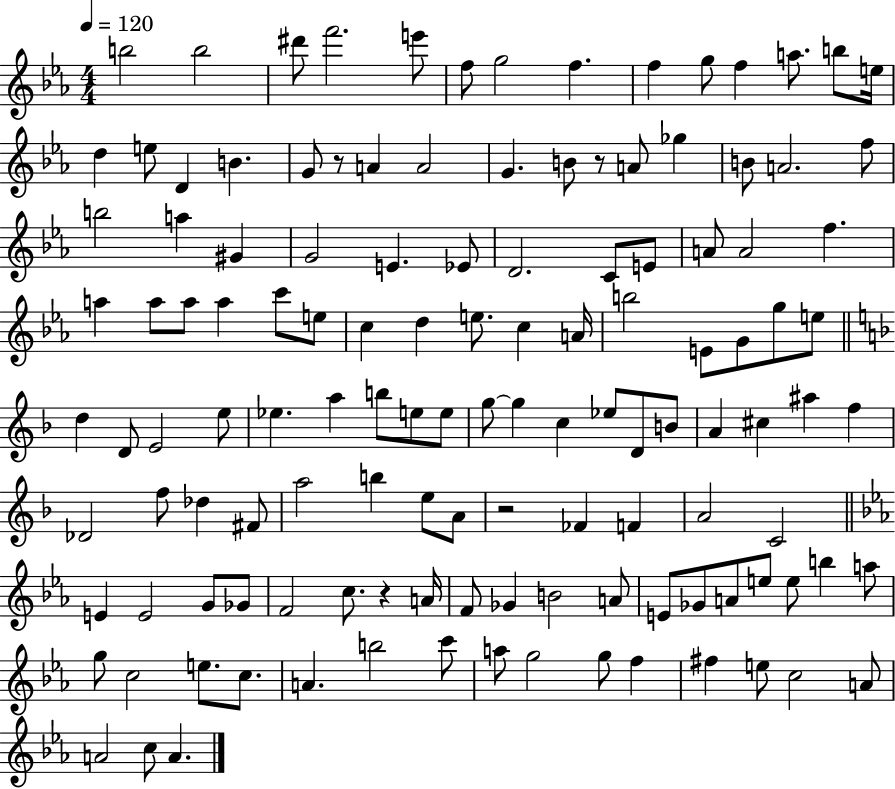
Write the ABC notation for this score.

X:1
T:
M:4/4
L:1/8
Q:1/4=120
K:Eb
=b4 =b4 | ^d' f'6 =e' | f g4 f3 | f2 g f2 =a3/2 =b =e/2 |
d2 =e D2 =B3 | G z =A2 =A4 | G3 =B z =A _g2 | =B =A6 f |
=b4 =a2 ^G2 | G4 =E3 _E | D6 C =E | =A =A4 f3 |
=a2 =a =a =a2 c' =e | c2 d2 =e3/2 c2 =A/2 | =b4 =E G g =e ||
K:Dm
d2 D E4 e | _e3 a2 =b =e =e | g- g2 c2 _e D =B | A2 ^c2 ^a2 f2 |
_D4 f _d2 ^F | a4 =b2 e A | z4 _F2 =F2 | A4 C4 ||
K:Eb
=E2 =E4 G _G | F4 c3/2 z2 =A/2 | F _G2 =B4 =A | =E _G =A =e =e =b2 =a |
g c4 =e3/2 c3/2 | =A3 =b4 c' | =a g4 g f2 | ^f2 =e c4 =A |
=A4 c =A3 |]